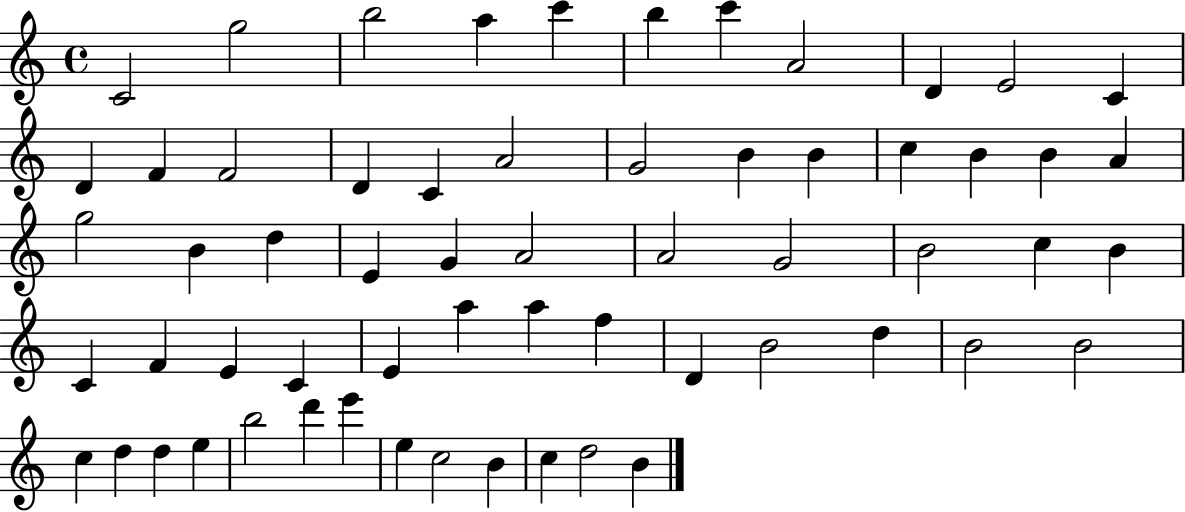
C4/h G5/h B5/h A5/q C6/q B5/q C6/q A4/h D4/q E4/h C4/q D4/q F4/q F4/h D4/q C4/q A4/h G4/h B4/q B4/q C5/q B4/q B4/q A4/q G5/h B4/q D5/q E4/q G4/q A4/h A4/h G4/h B4/h C5/q B4/q C4/q F4/q E4/q C4/q E4/q A5/q A5/q F5/q D4/q B4/h D5/q B4/h B4/h C5/q D5/q D5/q E5/q B5/h D6/q E6/q E5/q C5/h B4/q C5/q D5/h B4/q